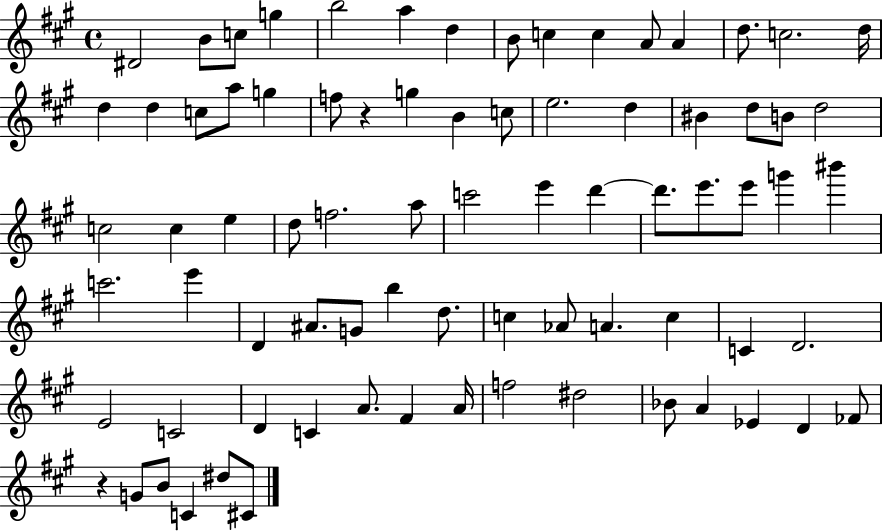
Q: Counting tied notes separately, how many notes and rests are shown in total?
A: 78